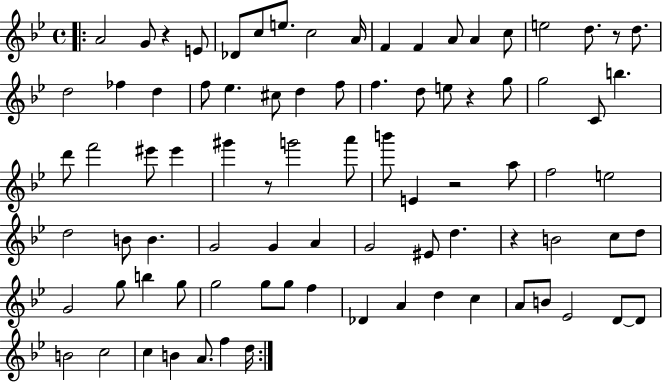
{
  \clef treble
  \time 4/4
  \defaultTimeSignature
  \key bes \major
  \repeat volta 2 { \bar ".|:" a'2 g'8 r4 e'8 | des'8 c''8 e''8. c''2 a'16 | f'4 f'4 a'8 a'4 c''8 | e''2 d''8. r8 d''8. | \break d''2 fes''4 d''4 | f''8 ees''4. cis''8 d''4 f''8 | f''4. d''8 e''8 r4 g''8 | g''2 c'8 b''4. | \break d'''8 f'''2 eis'''8 eis'''4 | gis'''4 r8 g'''2 a'''8 | b'''8 e'4 r2 a''8 | f''2 e''2 | \break d''2 b'8 b'4. | g'2 g'4 a'4 | g'2 eis'8 d''4. | r4 b'2 c''8 d''8 | \break g'2 g''8 b''4 g''8 | g''2 g''8 g''8 f''4 | des'4 a'4 d''4 c''4 | a'8 b'8 ees'2 d'8~ d'8 | \break b'2 c''2 | c''4 b'4 a'8. f''4 d''16 | }
}